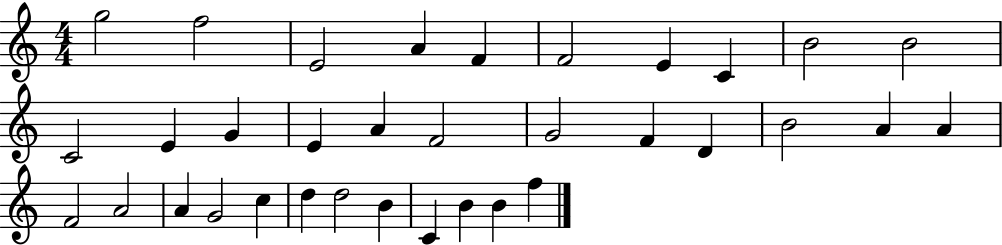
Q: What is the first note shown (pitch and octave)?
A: G5